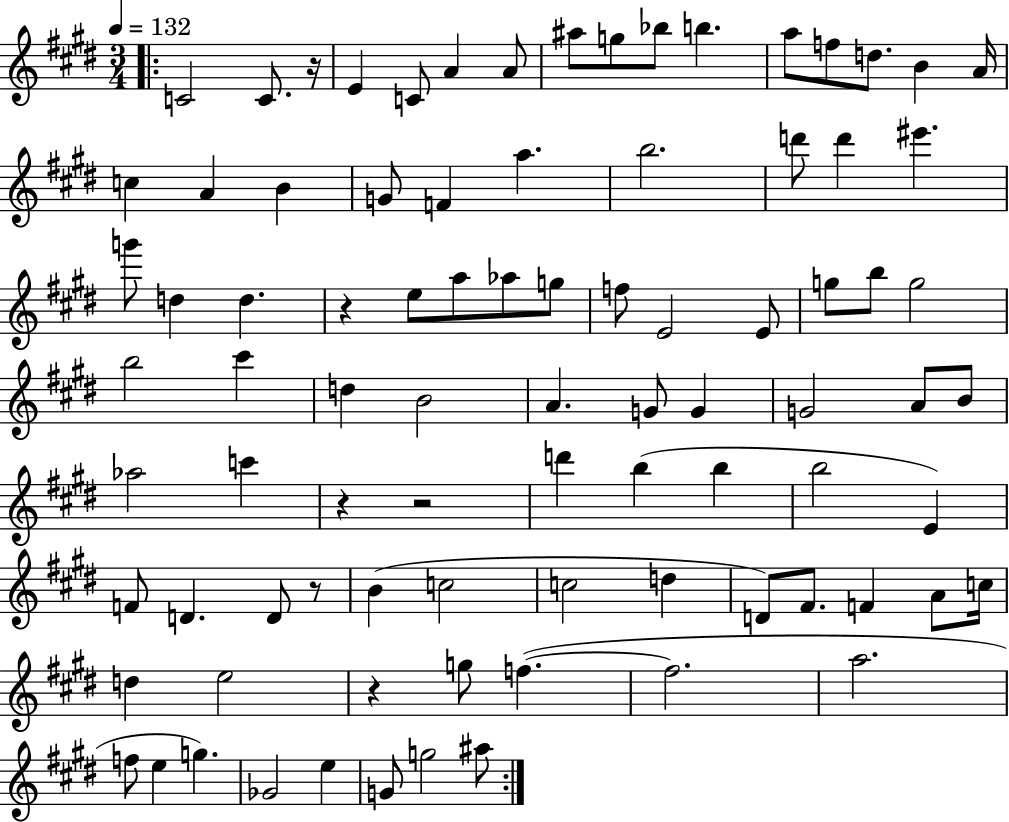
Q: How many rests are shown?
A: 6